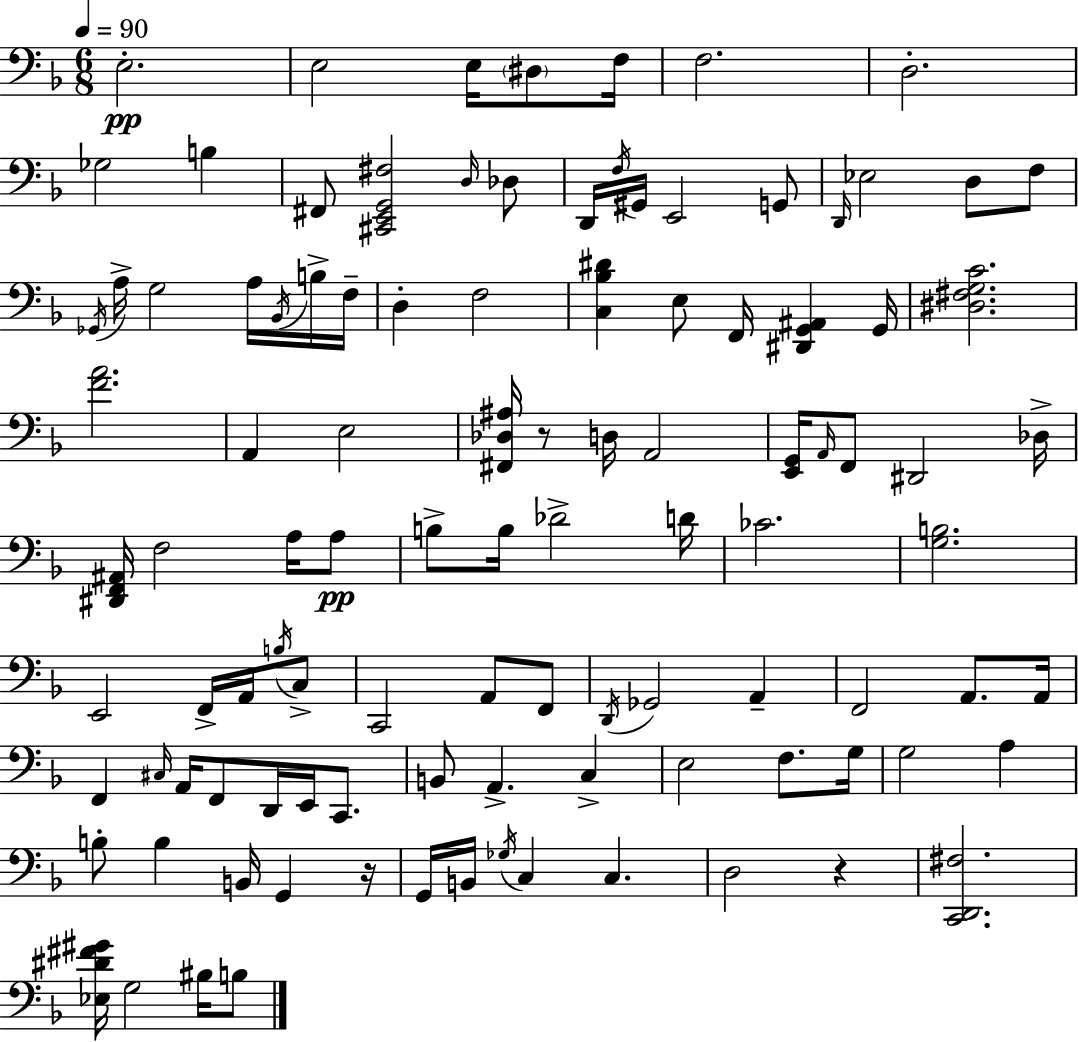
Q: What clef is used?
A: bass